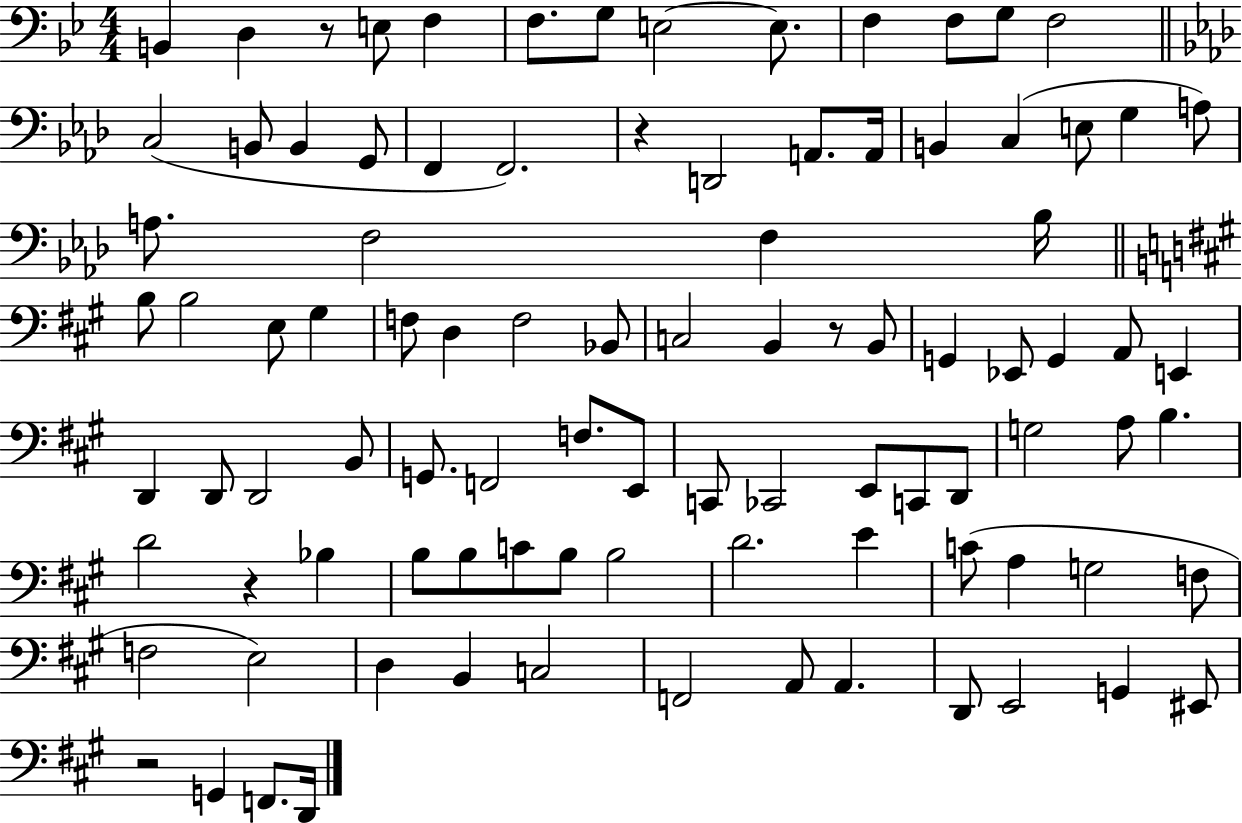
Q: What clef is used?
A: bass